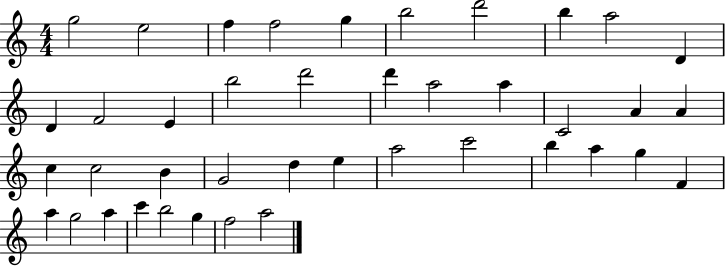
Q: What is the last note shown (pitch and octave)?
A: A5